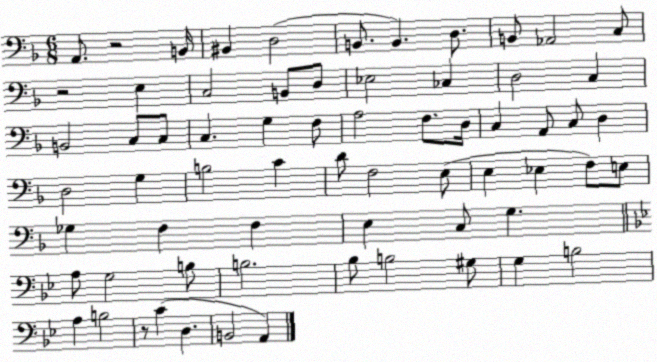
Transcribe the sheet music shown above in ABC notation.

X:1
T:
M:6/8
L:1/8
K:F clef=bass
A,,3/2 z4 =B,,/2 | ^B,,2 (D,4 | =B,,3/2 =B,,3) D,3/2 | =B,, _A,,4 C, |
z4 E,2 | C,4 =B,, D, | _E,4 _C,2 | D,4 C,2 |
=B,,4 C, C, | C,3 G,2 F, | A,4 F,3/2 D,/2 | C,2 A,, C, D,2 |
D,4 G,2 | =B,4 C2 | D F,4 (E, | E,2 _E,2 F,) =E, |
_G,2 F,2 F,2 | E,2 C, G,3 ||
K:Gm clef=bass
A, G,4 =B, | =B,6 | B, =B,4 ^G, | G,2 =B,4 |
A,2 =B,4 | z (C2 D,3 | =B,,4 A,,2) |]